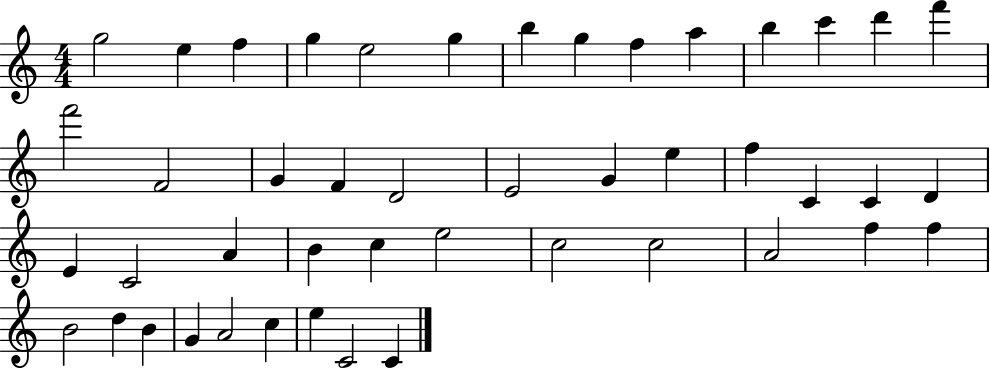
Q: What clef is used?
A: treble